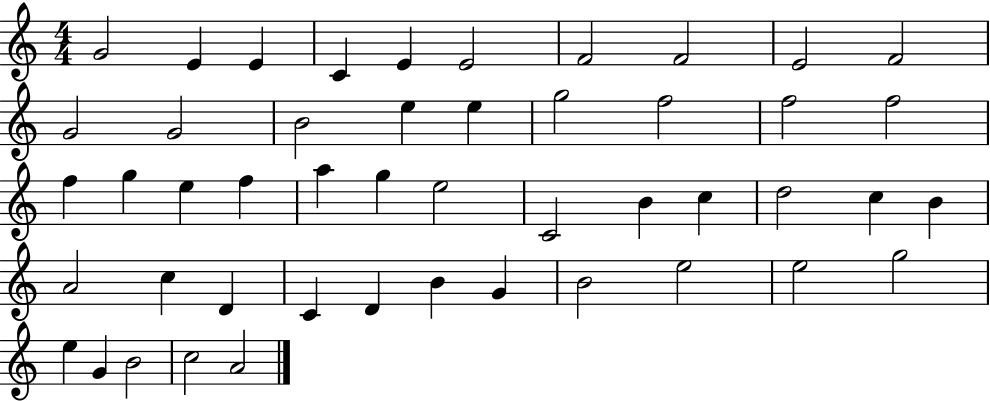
G4/h E4/q E4/q C4/q E4/q E4/h F4/h F4/h E4/h F4/h G4/h G4/h B4/h E5/q E5/q G5/h F5/h F5/h F5/h F5/q G5/q E5/q F5/q A5/q G5/q E5/h C4/h B4/q C5/q D5/h C5/q B4/q A4/h C5/q D4/q C4/q D4/q B4/q G4/q B4/h E5/h E5/h G5/h E5/q G4/q B4/h C5/h A4/h